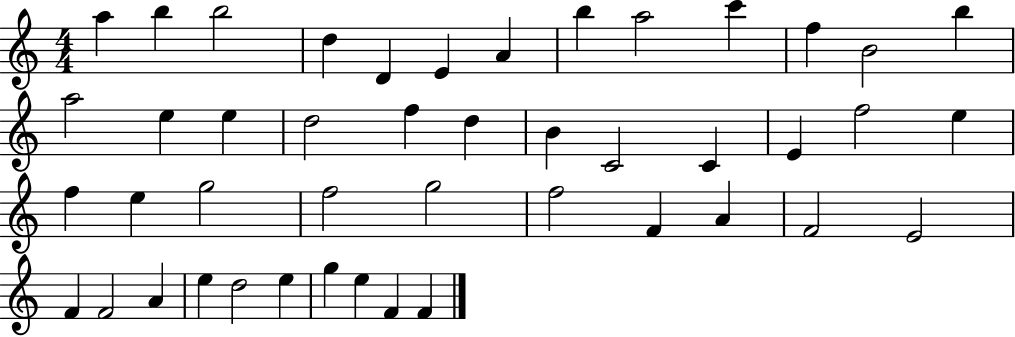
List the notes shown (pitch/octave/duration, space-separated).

A5/q B5/q B5/h D5/q D4/q E4/q A4/q B5/q A5/h C6/q F5/q B4/h B5/q A5/h E5/q E5/q D5/h F5/q D5/q B4/q C4/h C4/q E4/q F5/h E5/q F5/q E5/q G5/h F5/h G5/h F5/h F4/q A4/q F4/h E4/h F4/q F4/h A4/q E5/q D5/h E5/q G5/q E5/q F4/q F4/q